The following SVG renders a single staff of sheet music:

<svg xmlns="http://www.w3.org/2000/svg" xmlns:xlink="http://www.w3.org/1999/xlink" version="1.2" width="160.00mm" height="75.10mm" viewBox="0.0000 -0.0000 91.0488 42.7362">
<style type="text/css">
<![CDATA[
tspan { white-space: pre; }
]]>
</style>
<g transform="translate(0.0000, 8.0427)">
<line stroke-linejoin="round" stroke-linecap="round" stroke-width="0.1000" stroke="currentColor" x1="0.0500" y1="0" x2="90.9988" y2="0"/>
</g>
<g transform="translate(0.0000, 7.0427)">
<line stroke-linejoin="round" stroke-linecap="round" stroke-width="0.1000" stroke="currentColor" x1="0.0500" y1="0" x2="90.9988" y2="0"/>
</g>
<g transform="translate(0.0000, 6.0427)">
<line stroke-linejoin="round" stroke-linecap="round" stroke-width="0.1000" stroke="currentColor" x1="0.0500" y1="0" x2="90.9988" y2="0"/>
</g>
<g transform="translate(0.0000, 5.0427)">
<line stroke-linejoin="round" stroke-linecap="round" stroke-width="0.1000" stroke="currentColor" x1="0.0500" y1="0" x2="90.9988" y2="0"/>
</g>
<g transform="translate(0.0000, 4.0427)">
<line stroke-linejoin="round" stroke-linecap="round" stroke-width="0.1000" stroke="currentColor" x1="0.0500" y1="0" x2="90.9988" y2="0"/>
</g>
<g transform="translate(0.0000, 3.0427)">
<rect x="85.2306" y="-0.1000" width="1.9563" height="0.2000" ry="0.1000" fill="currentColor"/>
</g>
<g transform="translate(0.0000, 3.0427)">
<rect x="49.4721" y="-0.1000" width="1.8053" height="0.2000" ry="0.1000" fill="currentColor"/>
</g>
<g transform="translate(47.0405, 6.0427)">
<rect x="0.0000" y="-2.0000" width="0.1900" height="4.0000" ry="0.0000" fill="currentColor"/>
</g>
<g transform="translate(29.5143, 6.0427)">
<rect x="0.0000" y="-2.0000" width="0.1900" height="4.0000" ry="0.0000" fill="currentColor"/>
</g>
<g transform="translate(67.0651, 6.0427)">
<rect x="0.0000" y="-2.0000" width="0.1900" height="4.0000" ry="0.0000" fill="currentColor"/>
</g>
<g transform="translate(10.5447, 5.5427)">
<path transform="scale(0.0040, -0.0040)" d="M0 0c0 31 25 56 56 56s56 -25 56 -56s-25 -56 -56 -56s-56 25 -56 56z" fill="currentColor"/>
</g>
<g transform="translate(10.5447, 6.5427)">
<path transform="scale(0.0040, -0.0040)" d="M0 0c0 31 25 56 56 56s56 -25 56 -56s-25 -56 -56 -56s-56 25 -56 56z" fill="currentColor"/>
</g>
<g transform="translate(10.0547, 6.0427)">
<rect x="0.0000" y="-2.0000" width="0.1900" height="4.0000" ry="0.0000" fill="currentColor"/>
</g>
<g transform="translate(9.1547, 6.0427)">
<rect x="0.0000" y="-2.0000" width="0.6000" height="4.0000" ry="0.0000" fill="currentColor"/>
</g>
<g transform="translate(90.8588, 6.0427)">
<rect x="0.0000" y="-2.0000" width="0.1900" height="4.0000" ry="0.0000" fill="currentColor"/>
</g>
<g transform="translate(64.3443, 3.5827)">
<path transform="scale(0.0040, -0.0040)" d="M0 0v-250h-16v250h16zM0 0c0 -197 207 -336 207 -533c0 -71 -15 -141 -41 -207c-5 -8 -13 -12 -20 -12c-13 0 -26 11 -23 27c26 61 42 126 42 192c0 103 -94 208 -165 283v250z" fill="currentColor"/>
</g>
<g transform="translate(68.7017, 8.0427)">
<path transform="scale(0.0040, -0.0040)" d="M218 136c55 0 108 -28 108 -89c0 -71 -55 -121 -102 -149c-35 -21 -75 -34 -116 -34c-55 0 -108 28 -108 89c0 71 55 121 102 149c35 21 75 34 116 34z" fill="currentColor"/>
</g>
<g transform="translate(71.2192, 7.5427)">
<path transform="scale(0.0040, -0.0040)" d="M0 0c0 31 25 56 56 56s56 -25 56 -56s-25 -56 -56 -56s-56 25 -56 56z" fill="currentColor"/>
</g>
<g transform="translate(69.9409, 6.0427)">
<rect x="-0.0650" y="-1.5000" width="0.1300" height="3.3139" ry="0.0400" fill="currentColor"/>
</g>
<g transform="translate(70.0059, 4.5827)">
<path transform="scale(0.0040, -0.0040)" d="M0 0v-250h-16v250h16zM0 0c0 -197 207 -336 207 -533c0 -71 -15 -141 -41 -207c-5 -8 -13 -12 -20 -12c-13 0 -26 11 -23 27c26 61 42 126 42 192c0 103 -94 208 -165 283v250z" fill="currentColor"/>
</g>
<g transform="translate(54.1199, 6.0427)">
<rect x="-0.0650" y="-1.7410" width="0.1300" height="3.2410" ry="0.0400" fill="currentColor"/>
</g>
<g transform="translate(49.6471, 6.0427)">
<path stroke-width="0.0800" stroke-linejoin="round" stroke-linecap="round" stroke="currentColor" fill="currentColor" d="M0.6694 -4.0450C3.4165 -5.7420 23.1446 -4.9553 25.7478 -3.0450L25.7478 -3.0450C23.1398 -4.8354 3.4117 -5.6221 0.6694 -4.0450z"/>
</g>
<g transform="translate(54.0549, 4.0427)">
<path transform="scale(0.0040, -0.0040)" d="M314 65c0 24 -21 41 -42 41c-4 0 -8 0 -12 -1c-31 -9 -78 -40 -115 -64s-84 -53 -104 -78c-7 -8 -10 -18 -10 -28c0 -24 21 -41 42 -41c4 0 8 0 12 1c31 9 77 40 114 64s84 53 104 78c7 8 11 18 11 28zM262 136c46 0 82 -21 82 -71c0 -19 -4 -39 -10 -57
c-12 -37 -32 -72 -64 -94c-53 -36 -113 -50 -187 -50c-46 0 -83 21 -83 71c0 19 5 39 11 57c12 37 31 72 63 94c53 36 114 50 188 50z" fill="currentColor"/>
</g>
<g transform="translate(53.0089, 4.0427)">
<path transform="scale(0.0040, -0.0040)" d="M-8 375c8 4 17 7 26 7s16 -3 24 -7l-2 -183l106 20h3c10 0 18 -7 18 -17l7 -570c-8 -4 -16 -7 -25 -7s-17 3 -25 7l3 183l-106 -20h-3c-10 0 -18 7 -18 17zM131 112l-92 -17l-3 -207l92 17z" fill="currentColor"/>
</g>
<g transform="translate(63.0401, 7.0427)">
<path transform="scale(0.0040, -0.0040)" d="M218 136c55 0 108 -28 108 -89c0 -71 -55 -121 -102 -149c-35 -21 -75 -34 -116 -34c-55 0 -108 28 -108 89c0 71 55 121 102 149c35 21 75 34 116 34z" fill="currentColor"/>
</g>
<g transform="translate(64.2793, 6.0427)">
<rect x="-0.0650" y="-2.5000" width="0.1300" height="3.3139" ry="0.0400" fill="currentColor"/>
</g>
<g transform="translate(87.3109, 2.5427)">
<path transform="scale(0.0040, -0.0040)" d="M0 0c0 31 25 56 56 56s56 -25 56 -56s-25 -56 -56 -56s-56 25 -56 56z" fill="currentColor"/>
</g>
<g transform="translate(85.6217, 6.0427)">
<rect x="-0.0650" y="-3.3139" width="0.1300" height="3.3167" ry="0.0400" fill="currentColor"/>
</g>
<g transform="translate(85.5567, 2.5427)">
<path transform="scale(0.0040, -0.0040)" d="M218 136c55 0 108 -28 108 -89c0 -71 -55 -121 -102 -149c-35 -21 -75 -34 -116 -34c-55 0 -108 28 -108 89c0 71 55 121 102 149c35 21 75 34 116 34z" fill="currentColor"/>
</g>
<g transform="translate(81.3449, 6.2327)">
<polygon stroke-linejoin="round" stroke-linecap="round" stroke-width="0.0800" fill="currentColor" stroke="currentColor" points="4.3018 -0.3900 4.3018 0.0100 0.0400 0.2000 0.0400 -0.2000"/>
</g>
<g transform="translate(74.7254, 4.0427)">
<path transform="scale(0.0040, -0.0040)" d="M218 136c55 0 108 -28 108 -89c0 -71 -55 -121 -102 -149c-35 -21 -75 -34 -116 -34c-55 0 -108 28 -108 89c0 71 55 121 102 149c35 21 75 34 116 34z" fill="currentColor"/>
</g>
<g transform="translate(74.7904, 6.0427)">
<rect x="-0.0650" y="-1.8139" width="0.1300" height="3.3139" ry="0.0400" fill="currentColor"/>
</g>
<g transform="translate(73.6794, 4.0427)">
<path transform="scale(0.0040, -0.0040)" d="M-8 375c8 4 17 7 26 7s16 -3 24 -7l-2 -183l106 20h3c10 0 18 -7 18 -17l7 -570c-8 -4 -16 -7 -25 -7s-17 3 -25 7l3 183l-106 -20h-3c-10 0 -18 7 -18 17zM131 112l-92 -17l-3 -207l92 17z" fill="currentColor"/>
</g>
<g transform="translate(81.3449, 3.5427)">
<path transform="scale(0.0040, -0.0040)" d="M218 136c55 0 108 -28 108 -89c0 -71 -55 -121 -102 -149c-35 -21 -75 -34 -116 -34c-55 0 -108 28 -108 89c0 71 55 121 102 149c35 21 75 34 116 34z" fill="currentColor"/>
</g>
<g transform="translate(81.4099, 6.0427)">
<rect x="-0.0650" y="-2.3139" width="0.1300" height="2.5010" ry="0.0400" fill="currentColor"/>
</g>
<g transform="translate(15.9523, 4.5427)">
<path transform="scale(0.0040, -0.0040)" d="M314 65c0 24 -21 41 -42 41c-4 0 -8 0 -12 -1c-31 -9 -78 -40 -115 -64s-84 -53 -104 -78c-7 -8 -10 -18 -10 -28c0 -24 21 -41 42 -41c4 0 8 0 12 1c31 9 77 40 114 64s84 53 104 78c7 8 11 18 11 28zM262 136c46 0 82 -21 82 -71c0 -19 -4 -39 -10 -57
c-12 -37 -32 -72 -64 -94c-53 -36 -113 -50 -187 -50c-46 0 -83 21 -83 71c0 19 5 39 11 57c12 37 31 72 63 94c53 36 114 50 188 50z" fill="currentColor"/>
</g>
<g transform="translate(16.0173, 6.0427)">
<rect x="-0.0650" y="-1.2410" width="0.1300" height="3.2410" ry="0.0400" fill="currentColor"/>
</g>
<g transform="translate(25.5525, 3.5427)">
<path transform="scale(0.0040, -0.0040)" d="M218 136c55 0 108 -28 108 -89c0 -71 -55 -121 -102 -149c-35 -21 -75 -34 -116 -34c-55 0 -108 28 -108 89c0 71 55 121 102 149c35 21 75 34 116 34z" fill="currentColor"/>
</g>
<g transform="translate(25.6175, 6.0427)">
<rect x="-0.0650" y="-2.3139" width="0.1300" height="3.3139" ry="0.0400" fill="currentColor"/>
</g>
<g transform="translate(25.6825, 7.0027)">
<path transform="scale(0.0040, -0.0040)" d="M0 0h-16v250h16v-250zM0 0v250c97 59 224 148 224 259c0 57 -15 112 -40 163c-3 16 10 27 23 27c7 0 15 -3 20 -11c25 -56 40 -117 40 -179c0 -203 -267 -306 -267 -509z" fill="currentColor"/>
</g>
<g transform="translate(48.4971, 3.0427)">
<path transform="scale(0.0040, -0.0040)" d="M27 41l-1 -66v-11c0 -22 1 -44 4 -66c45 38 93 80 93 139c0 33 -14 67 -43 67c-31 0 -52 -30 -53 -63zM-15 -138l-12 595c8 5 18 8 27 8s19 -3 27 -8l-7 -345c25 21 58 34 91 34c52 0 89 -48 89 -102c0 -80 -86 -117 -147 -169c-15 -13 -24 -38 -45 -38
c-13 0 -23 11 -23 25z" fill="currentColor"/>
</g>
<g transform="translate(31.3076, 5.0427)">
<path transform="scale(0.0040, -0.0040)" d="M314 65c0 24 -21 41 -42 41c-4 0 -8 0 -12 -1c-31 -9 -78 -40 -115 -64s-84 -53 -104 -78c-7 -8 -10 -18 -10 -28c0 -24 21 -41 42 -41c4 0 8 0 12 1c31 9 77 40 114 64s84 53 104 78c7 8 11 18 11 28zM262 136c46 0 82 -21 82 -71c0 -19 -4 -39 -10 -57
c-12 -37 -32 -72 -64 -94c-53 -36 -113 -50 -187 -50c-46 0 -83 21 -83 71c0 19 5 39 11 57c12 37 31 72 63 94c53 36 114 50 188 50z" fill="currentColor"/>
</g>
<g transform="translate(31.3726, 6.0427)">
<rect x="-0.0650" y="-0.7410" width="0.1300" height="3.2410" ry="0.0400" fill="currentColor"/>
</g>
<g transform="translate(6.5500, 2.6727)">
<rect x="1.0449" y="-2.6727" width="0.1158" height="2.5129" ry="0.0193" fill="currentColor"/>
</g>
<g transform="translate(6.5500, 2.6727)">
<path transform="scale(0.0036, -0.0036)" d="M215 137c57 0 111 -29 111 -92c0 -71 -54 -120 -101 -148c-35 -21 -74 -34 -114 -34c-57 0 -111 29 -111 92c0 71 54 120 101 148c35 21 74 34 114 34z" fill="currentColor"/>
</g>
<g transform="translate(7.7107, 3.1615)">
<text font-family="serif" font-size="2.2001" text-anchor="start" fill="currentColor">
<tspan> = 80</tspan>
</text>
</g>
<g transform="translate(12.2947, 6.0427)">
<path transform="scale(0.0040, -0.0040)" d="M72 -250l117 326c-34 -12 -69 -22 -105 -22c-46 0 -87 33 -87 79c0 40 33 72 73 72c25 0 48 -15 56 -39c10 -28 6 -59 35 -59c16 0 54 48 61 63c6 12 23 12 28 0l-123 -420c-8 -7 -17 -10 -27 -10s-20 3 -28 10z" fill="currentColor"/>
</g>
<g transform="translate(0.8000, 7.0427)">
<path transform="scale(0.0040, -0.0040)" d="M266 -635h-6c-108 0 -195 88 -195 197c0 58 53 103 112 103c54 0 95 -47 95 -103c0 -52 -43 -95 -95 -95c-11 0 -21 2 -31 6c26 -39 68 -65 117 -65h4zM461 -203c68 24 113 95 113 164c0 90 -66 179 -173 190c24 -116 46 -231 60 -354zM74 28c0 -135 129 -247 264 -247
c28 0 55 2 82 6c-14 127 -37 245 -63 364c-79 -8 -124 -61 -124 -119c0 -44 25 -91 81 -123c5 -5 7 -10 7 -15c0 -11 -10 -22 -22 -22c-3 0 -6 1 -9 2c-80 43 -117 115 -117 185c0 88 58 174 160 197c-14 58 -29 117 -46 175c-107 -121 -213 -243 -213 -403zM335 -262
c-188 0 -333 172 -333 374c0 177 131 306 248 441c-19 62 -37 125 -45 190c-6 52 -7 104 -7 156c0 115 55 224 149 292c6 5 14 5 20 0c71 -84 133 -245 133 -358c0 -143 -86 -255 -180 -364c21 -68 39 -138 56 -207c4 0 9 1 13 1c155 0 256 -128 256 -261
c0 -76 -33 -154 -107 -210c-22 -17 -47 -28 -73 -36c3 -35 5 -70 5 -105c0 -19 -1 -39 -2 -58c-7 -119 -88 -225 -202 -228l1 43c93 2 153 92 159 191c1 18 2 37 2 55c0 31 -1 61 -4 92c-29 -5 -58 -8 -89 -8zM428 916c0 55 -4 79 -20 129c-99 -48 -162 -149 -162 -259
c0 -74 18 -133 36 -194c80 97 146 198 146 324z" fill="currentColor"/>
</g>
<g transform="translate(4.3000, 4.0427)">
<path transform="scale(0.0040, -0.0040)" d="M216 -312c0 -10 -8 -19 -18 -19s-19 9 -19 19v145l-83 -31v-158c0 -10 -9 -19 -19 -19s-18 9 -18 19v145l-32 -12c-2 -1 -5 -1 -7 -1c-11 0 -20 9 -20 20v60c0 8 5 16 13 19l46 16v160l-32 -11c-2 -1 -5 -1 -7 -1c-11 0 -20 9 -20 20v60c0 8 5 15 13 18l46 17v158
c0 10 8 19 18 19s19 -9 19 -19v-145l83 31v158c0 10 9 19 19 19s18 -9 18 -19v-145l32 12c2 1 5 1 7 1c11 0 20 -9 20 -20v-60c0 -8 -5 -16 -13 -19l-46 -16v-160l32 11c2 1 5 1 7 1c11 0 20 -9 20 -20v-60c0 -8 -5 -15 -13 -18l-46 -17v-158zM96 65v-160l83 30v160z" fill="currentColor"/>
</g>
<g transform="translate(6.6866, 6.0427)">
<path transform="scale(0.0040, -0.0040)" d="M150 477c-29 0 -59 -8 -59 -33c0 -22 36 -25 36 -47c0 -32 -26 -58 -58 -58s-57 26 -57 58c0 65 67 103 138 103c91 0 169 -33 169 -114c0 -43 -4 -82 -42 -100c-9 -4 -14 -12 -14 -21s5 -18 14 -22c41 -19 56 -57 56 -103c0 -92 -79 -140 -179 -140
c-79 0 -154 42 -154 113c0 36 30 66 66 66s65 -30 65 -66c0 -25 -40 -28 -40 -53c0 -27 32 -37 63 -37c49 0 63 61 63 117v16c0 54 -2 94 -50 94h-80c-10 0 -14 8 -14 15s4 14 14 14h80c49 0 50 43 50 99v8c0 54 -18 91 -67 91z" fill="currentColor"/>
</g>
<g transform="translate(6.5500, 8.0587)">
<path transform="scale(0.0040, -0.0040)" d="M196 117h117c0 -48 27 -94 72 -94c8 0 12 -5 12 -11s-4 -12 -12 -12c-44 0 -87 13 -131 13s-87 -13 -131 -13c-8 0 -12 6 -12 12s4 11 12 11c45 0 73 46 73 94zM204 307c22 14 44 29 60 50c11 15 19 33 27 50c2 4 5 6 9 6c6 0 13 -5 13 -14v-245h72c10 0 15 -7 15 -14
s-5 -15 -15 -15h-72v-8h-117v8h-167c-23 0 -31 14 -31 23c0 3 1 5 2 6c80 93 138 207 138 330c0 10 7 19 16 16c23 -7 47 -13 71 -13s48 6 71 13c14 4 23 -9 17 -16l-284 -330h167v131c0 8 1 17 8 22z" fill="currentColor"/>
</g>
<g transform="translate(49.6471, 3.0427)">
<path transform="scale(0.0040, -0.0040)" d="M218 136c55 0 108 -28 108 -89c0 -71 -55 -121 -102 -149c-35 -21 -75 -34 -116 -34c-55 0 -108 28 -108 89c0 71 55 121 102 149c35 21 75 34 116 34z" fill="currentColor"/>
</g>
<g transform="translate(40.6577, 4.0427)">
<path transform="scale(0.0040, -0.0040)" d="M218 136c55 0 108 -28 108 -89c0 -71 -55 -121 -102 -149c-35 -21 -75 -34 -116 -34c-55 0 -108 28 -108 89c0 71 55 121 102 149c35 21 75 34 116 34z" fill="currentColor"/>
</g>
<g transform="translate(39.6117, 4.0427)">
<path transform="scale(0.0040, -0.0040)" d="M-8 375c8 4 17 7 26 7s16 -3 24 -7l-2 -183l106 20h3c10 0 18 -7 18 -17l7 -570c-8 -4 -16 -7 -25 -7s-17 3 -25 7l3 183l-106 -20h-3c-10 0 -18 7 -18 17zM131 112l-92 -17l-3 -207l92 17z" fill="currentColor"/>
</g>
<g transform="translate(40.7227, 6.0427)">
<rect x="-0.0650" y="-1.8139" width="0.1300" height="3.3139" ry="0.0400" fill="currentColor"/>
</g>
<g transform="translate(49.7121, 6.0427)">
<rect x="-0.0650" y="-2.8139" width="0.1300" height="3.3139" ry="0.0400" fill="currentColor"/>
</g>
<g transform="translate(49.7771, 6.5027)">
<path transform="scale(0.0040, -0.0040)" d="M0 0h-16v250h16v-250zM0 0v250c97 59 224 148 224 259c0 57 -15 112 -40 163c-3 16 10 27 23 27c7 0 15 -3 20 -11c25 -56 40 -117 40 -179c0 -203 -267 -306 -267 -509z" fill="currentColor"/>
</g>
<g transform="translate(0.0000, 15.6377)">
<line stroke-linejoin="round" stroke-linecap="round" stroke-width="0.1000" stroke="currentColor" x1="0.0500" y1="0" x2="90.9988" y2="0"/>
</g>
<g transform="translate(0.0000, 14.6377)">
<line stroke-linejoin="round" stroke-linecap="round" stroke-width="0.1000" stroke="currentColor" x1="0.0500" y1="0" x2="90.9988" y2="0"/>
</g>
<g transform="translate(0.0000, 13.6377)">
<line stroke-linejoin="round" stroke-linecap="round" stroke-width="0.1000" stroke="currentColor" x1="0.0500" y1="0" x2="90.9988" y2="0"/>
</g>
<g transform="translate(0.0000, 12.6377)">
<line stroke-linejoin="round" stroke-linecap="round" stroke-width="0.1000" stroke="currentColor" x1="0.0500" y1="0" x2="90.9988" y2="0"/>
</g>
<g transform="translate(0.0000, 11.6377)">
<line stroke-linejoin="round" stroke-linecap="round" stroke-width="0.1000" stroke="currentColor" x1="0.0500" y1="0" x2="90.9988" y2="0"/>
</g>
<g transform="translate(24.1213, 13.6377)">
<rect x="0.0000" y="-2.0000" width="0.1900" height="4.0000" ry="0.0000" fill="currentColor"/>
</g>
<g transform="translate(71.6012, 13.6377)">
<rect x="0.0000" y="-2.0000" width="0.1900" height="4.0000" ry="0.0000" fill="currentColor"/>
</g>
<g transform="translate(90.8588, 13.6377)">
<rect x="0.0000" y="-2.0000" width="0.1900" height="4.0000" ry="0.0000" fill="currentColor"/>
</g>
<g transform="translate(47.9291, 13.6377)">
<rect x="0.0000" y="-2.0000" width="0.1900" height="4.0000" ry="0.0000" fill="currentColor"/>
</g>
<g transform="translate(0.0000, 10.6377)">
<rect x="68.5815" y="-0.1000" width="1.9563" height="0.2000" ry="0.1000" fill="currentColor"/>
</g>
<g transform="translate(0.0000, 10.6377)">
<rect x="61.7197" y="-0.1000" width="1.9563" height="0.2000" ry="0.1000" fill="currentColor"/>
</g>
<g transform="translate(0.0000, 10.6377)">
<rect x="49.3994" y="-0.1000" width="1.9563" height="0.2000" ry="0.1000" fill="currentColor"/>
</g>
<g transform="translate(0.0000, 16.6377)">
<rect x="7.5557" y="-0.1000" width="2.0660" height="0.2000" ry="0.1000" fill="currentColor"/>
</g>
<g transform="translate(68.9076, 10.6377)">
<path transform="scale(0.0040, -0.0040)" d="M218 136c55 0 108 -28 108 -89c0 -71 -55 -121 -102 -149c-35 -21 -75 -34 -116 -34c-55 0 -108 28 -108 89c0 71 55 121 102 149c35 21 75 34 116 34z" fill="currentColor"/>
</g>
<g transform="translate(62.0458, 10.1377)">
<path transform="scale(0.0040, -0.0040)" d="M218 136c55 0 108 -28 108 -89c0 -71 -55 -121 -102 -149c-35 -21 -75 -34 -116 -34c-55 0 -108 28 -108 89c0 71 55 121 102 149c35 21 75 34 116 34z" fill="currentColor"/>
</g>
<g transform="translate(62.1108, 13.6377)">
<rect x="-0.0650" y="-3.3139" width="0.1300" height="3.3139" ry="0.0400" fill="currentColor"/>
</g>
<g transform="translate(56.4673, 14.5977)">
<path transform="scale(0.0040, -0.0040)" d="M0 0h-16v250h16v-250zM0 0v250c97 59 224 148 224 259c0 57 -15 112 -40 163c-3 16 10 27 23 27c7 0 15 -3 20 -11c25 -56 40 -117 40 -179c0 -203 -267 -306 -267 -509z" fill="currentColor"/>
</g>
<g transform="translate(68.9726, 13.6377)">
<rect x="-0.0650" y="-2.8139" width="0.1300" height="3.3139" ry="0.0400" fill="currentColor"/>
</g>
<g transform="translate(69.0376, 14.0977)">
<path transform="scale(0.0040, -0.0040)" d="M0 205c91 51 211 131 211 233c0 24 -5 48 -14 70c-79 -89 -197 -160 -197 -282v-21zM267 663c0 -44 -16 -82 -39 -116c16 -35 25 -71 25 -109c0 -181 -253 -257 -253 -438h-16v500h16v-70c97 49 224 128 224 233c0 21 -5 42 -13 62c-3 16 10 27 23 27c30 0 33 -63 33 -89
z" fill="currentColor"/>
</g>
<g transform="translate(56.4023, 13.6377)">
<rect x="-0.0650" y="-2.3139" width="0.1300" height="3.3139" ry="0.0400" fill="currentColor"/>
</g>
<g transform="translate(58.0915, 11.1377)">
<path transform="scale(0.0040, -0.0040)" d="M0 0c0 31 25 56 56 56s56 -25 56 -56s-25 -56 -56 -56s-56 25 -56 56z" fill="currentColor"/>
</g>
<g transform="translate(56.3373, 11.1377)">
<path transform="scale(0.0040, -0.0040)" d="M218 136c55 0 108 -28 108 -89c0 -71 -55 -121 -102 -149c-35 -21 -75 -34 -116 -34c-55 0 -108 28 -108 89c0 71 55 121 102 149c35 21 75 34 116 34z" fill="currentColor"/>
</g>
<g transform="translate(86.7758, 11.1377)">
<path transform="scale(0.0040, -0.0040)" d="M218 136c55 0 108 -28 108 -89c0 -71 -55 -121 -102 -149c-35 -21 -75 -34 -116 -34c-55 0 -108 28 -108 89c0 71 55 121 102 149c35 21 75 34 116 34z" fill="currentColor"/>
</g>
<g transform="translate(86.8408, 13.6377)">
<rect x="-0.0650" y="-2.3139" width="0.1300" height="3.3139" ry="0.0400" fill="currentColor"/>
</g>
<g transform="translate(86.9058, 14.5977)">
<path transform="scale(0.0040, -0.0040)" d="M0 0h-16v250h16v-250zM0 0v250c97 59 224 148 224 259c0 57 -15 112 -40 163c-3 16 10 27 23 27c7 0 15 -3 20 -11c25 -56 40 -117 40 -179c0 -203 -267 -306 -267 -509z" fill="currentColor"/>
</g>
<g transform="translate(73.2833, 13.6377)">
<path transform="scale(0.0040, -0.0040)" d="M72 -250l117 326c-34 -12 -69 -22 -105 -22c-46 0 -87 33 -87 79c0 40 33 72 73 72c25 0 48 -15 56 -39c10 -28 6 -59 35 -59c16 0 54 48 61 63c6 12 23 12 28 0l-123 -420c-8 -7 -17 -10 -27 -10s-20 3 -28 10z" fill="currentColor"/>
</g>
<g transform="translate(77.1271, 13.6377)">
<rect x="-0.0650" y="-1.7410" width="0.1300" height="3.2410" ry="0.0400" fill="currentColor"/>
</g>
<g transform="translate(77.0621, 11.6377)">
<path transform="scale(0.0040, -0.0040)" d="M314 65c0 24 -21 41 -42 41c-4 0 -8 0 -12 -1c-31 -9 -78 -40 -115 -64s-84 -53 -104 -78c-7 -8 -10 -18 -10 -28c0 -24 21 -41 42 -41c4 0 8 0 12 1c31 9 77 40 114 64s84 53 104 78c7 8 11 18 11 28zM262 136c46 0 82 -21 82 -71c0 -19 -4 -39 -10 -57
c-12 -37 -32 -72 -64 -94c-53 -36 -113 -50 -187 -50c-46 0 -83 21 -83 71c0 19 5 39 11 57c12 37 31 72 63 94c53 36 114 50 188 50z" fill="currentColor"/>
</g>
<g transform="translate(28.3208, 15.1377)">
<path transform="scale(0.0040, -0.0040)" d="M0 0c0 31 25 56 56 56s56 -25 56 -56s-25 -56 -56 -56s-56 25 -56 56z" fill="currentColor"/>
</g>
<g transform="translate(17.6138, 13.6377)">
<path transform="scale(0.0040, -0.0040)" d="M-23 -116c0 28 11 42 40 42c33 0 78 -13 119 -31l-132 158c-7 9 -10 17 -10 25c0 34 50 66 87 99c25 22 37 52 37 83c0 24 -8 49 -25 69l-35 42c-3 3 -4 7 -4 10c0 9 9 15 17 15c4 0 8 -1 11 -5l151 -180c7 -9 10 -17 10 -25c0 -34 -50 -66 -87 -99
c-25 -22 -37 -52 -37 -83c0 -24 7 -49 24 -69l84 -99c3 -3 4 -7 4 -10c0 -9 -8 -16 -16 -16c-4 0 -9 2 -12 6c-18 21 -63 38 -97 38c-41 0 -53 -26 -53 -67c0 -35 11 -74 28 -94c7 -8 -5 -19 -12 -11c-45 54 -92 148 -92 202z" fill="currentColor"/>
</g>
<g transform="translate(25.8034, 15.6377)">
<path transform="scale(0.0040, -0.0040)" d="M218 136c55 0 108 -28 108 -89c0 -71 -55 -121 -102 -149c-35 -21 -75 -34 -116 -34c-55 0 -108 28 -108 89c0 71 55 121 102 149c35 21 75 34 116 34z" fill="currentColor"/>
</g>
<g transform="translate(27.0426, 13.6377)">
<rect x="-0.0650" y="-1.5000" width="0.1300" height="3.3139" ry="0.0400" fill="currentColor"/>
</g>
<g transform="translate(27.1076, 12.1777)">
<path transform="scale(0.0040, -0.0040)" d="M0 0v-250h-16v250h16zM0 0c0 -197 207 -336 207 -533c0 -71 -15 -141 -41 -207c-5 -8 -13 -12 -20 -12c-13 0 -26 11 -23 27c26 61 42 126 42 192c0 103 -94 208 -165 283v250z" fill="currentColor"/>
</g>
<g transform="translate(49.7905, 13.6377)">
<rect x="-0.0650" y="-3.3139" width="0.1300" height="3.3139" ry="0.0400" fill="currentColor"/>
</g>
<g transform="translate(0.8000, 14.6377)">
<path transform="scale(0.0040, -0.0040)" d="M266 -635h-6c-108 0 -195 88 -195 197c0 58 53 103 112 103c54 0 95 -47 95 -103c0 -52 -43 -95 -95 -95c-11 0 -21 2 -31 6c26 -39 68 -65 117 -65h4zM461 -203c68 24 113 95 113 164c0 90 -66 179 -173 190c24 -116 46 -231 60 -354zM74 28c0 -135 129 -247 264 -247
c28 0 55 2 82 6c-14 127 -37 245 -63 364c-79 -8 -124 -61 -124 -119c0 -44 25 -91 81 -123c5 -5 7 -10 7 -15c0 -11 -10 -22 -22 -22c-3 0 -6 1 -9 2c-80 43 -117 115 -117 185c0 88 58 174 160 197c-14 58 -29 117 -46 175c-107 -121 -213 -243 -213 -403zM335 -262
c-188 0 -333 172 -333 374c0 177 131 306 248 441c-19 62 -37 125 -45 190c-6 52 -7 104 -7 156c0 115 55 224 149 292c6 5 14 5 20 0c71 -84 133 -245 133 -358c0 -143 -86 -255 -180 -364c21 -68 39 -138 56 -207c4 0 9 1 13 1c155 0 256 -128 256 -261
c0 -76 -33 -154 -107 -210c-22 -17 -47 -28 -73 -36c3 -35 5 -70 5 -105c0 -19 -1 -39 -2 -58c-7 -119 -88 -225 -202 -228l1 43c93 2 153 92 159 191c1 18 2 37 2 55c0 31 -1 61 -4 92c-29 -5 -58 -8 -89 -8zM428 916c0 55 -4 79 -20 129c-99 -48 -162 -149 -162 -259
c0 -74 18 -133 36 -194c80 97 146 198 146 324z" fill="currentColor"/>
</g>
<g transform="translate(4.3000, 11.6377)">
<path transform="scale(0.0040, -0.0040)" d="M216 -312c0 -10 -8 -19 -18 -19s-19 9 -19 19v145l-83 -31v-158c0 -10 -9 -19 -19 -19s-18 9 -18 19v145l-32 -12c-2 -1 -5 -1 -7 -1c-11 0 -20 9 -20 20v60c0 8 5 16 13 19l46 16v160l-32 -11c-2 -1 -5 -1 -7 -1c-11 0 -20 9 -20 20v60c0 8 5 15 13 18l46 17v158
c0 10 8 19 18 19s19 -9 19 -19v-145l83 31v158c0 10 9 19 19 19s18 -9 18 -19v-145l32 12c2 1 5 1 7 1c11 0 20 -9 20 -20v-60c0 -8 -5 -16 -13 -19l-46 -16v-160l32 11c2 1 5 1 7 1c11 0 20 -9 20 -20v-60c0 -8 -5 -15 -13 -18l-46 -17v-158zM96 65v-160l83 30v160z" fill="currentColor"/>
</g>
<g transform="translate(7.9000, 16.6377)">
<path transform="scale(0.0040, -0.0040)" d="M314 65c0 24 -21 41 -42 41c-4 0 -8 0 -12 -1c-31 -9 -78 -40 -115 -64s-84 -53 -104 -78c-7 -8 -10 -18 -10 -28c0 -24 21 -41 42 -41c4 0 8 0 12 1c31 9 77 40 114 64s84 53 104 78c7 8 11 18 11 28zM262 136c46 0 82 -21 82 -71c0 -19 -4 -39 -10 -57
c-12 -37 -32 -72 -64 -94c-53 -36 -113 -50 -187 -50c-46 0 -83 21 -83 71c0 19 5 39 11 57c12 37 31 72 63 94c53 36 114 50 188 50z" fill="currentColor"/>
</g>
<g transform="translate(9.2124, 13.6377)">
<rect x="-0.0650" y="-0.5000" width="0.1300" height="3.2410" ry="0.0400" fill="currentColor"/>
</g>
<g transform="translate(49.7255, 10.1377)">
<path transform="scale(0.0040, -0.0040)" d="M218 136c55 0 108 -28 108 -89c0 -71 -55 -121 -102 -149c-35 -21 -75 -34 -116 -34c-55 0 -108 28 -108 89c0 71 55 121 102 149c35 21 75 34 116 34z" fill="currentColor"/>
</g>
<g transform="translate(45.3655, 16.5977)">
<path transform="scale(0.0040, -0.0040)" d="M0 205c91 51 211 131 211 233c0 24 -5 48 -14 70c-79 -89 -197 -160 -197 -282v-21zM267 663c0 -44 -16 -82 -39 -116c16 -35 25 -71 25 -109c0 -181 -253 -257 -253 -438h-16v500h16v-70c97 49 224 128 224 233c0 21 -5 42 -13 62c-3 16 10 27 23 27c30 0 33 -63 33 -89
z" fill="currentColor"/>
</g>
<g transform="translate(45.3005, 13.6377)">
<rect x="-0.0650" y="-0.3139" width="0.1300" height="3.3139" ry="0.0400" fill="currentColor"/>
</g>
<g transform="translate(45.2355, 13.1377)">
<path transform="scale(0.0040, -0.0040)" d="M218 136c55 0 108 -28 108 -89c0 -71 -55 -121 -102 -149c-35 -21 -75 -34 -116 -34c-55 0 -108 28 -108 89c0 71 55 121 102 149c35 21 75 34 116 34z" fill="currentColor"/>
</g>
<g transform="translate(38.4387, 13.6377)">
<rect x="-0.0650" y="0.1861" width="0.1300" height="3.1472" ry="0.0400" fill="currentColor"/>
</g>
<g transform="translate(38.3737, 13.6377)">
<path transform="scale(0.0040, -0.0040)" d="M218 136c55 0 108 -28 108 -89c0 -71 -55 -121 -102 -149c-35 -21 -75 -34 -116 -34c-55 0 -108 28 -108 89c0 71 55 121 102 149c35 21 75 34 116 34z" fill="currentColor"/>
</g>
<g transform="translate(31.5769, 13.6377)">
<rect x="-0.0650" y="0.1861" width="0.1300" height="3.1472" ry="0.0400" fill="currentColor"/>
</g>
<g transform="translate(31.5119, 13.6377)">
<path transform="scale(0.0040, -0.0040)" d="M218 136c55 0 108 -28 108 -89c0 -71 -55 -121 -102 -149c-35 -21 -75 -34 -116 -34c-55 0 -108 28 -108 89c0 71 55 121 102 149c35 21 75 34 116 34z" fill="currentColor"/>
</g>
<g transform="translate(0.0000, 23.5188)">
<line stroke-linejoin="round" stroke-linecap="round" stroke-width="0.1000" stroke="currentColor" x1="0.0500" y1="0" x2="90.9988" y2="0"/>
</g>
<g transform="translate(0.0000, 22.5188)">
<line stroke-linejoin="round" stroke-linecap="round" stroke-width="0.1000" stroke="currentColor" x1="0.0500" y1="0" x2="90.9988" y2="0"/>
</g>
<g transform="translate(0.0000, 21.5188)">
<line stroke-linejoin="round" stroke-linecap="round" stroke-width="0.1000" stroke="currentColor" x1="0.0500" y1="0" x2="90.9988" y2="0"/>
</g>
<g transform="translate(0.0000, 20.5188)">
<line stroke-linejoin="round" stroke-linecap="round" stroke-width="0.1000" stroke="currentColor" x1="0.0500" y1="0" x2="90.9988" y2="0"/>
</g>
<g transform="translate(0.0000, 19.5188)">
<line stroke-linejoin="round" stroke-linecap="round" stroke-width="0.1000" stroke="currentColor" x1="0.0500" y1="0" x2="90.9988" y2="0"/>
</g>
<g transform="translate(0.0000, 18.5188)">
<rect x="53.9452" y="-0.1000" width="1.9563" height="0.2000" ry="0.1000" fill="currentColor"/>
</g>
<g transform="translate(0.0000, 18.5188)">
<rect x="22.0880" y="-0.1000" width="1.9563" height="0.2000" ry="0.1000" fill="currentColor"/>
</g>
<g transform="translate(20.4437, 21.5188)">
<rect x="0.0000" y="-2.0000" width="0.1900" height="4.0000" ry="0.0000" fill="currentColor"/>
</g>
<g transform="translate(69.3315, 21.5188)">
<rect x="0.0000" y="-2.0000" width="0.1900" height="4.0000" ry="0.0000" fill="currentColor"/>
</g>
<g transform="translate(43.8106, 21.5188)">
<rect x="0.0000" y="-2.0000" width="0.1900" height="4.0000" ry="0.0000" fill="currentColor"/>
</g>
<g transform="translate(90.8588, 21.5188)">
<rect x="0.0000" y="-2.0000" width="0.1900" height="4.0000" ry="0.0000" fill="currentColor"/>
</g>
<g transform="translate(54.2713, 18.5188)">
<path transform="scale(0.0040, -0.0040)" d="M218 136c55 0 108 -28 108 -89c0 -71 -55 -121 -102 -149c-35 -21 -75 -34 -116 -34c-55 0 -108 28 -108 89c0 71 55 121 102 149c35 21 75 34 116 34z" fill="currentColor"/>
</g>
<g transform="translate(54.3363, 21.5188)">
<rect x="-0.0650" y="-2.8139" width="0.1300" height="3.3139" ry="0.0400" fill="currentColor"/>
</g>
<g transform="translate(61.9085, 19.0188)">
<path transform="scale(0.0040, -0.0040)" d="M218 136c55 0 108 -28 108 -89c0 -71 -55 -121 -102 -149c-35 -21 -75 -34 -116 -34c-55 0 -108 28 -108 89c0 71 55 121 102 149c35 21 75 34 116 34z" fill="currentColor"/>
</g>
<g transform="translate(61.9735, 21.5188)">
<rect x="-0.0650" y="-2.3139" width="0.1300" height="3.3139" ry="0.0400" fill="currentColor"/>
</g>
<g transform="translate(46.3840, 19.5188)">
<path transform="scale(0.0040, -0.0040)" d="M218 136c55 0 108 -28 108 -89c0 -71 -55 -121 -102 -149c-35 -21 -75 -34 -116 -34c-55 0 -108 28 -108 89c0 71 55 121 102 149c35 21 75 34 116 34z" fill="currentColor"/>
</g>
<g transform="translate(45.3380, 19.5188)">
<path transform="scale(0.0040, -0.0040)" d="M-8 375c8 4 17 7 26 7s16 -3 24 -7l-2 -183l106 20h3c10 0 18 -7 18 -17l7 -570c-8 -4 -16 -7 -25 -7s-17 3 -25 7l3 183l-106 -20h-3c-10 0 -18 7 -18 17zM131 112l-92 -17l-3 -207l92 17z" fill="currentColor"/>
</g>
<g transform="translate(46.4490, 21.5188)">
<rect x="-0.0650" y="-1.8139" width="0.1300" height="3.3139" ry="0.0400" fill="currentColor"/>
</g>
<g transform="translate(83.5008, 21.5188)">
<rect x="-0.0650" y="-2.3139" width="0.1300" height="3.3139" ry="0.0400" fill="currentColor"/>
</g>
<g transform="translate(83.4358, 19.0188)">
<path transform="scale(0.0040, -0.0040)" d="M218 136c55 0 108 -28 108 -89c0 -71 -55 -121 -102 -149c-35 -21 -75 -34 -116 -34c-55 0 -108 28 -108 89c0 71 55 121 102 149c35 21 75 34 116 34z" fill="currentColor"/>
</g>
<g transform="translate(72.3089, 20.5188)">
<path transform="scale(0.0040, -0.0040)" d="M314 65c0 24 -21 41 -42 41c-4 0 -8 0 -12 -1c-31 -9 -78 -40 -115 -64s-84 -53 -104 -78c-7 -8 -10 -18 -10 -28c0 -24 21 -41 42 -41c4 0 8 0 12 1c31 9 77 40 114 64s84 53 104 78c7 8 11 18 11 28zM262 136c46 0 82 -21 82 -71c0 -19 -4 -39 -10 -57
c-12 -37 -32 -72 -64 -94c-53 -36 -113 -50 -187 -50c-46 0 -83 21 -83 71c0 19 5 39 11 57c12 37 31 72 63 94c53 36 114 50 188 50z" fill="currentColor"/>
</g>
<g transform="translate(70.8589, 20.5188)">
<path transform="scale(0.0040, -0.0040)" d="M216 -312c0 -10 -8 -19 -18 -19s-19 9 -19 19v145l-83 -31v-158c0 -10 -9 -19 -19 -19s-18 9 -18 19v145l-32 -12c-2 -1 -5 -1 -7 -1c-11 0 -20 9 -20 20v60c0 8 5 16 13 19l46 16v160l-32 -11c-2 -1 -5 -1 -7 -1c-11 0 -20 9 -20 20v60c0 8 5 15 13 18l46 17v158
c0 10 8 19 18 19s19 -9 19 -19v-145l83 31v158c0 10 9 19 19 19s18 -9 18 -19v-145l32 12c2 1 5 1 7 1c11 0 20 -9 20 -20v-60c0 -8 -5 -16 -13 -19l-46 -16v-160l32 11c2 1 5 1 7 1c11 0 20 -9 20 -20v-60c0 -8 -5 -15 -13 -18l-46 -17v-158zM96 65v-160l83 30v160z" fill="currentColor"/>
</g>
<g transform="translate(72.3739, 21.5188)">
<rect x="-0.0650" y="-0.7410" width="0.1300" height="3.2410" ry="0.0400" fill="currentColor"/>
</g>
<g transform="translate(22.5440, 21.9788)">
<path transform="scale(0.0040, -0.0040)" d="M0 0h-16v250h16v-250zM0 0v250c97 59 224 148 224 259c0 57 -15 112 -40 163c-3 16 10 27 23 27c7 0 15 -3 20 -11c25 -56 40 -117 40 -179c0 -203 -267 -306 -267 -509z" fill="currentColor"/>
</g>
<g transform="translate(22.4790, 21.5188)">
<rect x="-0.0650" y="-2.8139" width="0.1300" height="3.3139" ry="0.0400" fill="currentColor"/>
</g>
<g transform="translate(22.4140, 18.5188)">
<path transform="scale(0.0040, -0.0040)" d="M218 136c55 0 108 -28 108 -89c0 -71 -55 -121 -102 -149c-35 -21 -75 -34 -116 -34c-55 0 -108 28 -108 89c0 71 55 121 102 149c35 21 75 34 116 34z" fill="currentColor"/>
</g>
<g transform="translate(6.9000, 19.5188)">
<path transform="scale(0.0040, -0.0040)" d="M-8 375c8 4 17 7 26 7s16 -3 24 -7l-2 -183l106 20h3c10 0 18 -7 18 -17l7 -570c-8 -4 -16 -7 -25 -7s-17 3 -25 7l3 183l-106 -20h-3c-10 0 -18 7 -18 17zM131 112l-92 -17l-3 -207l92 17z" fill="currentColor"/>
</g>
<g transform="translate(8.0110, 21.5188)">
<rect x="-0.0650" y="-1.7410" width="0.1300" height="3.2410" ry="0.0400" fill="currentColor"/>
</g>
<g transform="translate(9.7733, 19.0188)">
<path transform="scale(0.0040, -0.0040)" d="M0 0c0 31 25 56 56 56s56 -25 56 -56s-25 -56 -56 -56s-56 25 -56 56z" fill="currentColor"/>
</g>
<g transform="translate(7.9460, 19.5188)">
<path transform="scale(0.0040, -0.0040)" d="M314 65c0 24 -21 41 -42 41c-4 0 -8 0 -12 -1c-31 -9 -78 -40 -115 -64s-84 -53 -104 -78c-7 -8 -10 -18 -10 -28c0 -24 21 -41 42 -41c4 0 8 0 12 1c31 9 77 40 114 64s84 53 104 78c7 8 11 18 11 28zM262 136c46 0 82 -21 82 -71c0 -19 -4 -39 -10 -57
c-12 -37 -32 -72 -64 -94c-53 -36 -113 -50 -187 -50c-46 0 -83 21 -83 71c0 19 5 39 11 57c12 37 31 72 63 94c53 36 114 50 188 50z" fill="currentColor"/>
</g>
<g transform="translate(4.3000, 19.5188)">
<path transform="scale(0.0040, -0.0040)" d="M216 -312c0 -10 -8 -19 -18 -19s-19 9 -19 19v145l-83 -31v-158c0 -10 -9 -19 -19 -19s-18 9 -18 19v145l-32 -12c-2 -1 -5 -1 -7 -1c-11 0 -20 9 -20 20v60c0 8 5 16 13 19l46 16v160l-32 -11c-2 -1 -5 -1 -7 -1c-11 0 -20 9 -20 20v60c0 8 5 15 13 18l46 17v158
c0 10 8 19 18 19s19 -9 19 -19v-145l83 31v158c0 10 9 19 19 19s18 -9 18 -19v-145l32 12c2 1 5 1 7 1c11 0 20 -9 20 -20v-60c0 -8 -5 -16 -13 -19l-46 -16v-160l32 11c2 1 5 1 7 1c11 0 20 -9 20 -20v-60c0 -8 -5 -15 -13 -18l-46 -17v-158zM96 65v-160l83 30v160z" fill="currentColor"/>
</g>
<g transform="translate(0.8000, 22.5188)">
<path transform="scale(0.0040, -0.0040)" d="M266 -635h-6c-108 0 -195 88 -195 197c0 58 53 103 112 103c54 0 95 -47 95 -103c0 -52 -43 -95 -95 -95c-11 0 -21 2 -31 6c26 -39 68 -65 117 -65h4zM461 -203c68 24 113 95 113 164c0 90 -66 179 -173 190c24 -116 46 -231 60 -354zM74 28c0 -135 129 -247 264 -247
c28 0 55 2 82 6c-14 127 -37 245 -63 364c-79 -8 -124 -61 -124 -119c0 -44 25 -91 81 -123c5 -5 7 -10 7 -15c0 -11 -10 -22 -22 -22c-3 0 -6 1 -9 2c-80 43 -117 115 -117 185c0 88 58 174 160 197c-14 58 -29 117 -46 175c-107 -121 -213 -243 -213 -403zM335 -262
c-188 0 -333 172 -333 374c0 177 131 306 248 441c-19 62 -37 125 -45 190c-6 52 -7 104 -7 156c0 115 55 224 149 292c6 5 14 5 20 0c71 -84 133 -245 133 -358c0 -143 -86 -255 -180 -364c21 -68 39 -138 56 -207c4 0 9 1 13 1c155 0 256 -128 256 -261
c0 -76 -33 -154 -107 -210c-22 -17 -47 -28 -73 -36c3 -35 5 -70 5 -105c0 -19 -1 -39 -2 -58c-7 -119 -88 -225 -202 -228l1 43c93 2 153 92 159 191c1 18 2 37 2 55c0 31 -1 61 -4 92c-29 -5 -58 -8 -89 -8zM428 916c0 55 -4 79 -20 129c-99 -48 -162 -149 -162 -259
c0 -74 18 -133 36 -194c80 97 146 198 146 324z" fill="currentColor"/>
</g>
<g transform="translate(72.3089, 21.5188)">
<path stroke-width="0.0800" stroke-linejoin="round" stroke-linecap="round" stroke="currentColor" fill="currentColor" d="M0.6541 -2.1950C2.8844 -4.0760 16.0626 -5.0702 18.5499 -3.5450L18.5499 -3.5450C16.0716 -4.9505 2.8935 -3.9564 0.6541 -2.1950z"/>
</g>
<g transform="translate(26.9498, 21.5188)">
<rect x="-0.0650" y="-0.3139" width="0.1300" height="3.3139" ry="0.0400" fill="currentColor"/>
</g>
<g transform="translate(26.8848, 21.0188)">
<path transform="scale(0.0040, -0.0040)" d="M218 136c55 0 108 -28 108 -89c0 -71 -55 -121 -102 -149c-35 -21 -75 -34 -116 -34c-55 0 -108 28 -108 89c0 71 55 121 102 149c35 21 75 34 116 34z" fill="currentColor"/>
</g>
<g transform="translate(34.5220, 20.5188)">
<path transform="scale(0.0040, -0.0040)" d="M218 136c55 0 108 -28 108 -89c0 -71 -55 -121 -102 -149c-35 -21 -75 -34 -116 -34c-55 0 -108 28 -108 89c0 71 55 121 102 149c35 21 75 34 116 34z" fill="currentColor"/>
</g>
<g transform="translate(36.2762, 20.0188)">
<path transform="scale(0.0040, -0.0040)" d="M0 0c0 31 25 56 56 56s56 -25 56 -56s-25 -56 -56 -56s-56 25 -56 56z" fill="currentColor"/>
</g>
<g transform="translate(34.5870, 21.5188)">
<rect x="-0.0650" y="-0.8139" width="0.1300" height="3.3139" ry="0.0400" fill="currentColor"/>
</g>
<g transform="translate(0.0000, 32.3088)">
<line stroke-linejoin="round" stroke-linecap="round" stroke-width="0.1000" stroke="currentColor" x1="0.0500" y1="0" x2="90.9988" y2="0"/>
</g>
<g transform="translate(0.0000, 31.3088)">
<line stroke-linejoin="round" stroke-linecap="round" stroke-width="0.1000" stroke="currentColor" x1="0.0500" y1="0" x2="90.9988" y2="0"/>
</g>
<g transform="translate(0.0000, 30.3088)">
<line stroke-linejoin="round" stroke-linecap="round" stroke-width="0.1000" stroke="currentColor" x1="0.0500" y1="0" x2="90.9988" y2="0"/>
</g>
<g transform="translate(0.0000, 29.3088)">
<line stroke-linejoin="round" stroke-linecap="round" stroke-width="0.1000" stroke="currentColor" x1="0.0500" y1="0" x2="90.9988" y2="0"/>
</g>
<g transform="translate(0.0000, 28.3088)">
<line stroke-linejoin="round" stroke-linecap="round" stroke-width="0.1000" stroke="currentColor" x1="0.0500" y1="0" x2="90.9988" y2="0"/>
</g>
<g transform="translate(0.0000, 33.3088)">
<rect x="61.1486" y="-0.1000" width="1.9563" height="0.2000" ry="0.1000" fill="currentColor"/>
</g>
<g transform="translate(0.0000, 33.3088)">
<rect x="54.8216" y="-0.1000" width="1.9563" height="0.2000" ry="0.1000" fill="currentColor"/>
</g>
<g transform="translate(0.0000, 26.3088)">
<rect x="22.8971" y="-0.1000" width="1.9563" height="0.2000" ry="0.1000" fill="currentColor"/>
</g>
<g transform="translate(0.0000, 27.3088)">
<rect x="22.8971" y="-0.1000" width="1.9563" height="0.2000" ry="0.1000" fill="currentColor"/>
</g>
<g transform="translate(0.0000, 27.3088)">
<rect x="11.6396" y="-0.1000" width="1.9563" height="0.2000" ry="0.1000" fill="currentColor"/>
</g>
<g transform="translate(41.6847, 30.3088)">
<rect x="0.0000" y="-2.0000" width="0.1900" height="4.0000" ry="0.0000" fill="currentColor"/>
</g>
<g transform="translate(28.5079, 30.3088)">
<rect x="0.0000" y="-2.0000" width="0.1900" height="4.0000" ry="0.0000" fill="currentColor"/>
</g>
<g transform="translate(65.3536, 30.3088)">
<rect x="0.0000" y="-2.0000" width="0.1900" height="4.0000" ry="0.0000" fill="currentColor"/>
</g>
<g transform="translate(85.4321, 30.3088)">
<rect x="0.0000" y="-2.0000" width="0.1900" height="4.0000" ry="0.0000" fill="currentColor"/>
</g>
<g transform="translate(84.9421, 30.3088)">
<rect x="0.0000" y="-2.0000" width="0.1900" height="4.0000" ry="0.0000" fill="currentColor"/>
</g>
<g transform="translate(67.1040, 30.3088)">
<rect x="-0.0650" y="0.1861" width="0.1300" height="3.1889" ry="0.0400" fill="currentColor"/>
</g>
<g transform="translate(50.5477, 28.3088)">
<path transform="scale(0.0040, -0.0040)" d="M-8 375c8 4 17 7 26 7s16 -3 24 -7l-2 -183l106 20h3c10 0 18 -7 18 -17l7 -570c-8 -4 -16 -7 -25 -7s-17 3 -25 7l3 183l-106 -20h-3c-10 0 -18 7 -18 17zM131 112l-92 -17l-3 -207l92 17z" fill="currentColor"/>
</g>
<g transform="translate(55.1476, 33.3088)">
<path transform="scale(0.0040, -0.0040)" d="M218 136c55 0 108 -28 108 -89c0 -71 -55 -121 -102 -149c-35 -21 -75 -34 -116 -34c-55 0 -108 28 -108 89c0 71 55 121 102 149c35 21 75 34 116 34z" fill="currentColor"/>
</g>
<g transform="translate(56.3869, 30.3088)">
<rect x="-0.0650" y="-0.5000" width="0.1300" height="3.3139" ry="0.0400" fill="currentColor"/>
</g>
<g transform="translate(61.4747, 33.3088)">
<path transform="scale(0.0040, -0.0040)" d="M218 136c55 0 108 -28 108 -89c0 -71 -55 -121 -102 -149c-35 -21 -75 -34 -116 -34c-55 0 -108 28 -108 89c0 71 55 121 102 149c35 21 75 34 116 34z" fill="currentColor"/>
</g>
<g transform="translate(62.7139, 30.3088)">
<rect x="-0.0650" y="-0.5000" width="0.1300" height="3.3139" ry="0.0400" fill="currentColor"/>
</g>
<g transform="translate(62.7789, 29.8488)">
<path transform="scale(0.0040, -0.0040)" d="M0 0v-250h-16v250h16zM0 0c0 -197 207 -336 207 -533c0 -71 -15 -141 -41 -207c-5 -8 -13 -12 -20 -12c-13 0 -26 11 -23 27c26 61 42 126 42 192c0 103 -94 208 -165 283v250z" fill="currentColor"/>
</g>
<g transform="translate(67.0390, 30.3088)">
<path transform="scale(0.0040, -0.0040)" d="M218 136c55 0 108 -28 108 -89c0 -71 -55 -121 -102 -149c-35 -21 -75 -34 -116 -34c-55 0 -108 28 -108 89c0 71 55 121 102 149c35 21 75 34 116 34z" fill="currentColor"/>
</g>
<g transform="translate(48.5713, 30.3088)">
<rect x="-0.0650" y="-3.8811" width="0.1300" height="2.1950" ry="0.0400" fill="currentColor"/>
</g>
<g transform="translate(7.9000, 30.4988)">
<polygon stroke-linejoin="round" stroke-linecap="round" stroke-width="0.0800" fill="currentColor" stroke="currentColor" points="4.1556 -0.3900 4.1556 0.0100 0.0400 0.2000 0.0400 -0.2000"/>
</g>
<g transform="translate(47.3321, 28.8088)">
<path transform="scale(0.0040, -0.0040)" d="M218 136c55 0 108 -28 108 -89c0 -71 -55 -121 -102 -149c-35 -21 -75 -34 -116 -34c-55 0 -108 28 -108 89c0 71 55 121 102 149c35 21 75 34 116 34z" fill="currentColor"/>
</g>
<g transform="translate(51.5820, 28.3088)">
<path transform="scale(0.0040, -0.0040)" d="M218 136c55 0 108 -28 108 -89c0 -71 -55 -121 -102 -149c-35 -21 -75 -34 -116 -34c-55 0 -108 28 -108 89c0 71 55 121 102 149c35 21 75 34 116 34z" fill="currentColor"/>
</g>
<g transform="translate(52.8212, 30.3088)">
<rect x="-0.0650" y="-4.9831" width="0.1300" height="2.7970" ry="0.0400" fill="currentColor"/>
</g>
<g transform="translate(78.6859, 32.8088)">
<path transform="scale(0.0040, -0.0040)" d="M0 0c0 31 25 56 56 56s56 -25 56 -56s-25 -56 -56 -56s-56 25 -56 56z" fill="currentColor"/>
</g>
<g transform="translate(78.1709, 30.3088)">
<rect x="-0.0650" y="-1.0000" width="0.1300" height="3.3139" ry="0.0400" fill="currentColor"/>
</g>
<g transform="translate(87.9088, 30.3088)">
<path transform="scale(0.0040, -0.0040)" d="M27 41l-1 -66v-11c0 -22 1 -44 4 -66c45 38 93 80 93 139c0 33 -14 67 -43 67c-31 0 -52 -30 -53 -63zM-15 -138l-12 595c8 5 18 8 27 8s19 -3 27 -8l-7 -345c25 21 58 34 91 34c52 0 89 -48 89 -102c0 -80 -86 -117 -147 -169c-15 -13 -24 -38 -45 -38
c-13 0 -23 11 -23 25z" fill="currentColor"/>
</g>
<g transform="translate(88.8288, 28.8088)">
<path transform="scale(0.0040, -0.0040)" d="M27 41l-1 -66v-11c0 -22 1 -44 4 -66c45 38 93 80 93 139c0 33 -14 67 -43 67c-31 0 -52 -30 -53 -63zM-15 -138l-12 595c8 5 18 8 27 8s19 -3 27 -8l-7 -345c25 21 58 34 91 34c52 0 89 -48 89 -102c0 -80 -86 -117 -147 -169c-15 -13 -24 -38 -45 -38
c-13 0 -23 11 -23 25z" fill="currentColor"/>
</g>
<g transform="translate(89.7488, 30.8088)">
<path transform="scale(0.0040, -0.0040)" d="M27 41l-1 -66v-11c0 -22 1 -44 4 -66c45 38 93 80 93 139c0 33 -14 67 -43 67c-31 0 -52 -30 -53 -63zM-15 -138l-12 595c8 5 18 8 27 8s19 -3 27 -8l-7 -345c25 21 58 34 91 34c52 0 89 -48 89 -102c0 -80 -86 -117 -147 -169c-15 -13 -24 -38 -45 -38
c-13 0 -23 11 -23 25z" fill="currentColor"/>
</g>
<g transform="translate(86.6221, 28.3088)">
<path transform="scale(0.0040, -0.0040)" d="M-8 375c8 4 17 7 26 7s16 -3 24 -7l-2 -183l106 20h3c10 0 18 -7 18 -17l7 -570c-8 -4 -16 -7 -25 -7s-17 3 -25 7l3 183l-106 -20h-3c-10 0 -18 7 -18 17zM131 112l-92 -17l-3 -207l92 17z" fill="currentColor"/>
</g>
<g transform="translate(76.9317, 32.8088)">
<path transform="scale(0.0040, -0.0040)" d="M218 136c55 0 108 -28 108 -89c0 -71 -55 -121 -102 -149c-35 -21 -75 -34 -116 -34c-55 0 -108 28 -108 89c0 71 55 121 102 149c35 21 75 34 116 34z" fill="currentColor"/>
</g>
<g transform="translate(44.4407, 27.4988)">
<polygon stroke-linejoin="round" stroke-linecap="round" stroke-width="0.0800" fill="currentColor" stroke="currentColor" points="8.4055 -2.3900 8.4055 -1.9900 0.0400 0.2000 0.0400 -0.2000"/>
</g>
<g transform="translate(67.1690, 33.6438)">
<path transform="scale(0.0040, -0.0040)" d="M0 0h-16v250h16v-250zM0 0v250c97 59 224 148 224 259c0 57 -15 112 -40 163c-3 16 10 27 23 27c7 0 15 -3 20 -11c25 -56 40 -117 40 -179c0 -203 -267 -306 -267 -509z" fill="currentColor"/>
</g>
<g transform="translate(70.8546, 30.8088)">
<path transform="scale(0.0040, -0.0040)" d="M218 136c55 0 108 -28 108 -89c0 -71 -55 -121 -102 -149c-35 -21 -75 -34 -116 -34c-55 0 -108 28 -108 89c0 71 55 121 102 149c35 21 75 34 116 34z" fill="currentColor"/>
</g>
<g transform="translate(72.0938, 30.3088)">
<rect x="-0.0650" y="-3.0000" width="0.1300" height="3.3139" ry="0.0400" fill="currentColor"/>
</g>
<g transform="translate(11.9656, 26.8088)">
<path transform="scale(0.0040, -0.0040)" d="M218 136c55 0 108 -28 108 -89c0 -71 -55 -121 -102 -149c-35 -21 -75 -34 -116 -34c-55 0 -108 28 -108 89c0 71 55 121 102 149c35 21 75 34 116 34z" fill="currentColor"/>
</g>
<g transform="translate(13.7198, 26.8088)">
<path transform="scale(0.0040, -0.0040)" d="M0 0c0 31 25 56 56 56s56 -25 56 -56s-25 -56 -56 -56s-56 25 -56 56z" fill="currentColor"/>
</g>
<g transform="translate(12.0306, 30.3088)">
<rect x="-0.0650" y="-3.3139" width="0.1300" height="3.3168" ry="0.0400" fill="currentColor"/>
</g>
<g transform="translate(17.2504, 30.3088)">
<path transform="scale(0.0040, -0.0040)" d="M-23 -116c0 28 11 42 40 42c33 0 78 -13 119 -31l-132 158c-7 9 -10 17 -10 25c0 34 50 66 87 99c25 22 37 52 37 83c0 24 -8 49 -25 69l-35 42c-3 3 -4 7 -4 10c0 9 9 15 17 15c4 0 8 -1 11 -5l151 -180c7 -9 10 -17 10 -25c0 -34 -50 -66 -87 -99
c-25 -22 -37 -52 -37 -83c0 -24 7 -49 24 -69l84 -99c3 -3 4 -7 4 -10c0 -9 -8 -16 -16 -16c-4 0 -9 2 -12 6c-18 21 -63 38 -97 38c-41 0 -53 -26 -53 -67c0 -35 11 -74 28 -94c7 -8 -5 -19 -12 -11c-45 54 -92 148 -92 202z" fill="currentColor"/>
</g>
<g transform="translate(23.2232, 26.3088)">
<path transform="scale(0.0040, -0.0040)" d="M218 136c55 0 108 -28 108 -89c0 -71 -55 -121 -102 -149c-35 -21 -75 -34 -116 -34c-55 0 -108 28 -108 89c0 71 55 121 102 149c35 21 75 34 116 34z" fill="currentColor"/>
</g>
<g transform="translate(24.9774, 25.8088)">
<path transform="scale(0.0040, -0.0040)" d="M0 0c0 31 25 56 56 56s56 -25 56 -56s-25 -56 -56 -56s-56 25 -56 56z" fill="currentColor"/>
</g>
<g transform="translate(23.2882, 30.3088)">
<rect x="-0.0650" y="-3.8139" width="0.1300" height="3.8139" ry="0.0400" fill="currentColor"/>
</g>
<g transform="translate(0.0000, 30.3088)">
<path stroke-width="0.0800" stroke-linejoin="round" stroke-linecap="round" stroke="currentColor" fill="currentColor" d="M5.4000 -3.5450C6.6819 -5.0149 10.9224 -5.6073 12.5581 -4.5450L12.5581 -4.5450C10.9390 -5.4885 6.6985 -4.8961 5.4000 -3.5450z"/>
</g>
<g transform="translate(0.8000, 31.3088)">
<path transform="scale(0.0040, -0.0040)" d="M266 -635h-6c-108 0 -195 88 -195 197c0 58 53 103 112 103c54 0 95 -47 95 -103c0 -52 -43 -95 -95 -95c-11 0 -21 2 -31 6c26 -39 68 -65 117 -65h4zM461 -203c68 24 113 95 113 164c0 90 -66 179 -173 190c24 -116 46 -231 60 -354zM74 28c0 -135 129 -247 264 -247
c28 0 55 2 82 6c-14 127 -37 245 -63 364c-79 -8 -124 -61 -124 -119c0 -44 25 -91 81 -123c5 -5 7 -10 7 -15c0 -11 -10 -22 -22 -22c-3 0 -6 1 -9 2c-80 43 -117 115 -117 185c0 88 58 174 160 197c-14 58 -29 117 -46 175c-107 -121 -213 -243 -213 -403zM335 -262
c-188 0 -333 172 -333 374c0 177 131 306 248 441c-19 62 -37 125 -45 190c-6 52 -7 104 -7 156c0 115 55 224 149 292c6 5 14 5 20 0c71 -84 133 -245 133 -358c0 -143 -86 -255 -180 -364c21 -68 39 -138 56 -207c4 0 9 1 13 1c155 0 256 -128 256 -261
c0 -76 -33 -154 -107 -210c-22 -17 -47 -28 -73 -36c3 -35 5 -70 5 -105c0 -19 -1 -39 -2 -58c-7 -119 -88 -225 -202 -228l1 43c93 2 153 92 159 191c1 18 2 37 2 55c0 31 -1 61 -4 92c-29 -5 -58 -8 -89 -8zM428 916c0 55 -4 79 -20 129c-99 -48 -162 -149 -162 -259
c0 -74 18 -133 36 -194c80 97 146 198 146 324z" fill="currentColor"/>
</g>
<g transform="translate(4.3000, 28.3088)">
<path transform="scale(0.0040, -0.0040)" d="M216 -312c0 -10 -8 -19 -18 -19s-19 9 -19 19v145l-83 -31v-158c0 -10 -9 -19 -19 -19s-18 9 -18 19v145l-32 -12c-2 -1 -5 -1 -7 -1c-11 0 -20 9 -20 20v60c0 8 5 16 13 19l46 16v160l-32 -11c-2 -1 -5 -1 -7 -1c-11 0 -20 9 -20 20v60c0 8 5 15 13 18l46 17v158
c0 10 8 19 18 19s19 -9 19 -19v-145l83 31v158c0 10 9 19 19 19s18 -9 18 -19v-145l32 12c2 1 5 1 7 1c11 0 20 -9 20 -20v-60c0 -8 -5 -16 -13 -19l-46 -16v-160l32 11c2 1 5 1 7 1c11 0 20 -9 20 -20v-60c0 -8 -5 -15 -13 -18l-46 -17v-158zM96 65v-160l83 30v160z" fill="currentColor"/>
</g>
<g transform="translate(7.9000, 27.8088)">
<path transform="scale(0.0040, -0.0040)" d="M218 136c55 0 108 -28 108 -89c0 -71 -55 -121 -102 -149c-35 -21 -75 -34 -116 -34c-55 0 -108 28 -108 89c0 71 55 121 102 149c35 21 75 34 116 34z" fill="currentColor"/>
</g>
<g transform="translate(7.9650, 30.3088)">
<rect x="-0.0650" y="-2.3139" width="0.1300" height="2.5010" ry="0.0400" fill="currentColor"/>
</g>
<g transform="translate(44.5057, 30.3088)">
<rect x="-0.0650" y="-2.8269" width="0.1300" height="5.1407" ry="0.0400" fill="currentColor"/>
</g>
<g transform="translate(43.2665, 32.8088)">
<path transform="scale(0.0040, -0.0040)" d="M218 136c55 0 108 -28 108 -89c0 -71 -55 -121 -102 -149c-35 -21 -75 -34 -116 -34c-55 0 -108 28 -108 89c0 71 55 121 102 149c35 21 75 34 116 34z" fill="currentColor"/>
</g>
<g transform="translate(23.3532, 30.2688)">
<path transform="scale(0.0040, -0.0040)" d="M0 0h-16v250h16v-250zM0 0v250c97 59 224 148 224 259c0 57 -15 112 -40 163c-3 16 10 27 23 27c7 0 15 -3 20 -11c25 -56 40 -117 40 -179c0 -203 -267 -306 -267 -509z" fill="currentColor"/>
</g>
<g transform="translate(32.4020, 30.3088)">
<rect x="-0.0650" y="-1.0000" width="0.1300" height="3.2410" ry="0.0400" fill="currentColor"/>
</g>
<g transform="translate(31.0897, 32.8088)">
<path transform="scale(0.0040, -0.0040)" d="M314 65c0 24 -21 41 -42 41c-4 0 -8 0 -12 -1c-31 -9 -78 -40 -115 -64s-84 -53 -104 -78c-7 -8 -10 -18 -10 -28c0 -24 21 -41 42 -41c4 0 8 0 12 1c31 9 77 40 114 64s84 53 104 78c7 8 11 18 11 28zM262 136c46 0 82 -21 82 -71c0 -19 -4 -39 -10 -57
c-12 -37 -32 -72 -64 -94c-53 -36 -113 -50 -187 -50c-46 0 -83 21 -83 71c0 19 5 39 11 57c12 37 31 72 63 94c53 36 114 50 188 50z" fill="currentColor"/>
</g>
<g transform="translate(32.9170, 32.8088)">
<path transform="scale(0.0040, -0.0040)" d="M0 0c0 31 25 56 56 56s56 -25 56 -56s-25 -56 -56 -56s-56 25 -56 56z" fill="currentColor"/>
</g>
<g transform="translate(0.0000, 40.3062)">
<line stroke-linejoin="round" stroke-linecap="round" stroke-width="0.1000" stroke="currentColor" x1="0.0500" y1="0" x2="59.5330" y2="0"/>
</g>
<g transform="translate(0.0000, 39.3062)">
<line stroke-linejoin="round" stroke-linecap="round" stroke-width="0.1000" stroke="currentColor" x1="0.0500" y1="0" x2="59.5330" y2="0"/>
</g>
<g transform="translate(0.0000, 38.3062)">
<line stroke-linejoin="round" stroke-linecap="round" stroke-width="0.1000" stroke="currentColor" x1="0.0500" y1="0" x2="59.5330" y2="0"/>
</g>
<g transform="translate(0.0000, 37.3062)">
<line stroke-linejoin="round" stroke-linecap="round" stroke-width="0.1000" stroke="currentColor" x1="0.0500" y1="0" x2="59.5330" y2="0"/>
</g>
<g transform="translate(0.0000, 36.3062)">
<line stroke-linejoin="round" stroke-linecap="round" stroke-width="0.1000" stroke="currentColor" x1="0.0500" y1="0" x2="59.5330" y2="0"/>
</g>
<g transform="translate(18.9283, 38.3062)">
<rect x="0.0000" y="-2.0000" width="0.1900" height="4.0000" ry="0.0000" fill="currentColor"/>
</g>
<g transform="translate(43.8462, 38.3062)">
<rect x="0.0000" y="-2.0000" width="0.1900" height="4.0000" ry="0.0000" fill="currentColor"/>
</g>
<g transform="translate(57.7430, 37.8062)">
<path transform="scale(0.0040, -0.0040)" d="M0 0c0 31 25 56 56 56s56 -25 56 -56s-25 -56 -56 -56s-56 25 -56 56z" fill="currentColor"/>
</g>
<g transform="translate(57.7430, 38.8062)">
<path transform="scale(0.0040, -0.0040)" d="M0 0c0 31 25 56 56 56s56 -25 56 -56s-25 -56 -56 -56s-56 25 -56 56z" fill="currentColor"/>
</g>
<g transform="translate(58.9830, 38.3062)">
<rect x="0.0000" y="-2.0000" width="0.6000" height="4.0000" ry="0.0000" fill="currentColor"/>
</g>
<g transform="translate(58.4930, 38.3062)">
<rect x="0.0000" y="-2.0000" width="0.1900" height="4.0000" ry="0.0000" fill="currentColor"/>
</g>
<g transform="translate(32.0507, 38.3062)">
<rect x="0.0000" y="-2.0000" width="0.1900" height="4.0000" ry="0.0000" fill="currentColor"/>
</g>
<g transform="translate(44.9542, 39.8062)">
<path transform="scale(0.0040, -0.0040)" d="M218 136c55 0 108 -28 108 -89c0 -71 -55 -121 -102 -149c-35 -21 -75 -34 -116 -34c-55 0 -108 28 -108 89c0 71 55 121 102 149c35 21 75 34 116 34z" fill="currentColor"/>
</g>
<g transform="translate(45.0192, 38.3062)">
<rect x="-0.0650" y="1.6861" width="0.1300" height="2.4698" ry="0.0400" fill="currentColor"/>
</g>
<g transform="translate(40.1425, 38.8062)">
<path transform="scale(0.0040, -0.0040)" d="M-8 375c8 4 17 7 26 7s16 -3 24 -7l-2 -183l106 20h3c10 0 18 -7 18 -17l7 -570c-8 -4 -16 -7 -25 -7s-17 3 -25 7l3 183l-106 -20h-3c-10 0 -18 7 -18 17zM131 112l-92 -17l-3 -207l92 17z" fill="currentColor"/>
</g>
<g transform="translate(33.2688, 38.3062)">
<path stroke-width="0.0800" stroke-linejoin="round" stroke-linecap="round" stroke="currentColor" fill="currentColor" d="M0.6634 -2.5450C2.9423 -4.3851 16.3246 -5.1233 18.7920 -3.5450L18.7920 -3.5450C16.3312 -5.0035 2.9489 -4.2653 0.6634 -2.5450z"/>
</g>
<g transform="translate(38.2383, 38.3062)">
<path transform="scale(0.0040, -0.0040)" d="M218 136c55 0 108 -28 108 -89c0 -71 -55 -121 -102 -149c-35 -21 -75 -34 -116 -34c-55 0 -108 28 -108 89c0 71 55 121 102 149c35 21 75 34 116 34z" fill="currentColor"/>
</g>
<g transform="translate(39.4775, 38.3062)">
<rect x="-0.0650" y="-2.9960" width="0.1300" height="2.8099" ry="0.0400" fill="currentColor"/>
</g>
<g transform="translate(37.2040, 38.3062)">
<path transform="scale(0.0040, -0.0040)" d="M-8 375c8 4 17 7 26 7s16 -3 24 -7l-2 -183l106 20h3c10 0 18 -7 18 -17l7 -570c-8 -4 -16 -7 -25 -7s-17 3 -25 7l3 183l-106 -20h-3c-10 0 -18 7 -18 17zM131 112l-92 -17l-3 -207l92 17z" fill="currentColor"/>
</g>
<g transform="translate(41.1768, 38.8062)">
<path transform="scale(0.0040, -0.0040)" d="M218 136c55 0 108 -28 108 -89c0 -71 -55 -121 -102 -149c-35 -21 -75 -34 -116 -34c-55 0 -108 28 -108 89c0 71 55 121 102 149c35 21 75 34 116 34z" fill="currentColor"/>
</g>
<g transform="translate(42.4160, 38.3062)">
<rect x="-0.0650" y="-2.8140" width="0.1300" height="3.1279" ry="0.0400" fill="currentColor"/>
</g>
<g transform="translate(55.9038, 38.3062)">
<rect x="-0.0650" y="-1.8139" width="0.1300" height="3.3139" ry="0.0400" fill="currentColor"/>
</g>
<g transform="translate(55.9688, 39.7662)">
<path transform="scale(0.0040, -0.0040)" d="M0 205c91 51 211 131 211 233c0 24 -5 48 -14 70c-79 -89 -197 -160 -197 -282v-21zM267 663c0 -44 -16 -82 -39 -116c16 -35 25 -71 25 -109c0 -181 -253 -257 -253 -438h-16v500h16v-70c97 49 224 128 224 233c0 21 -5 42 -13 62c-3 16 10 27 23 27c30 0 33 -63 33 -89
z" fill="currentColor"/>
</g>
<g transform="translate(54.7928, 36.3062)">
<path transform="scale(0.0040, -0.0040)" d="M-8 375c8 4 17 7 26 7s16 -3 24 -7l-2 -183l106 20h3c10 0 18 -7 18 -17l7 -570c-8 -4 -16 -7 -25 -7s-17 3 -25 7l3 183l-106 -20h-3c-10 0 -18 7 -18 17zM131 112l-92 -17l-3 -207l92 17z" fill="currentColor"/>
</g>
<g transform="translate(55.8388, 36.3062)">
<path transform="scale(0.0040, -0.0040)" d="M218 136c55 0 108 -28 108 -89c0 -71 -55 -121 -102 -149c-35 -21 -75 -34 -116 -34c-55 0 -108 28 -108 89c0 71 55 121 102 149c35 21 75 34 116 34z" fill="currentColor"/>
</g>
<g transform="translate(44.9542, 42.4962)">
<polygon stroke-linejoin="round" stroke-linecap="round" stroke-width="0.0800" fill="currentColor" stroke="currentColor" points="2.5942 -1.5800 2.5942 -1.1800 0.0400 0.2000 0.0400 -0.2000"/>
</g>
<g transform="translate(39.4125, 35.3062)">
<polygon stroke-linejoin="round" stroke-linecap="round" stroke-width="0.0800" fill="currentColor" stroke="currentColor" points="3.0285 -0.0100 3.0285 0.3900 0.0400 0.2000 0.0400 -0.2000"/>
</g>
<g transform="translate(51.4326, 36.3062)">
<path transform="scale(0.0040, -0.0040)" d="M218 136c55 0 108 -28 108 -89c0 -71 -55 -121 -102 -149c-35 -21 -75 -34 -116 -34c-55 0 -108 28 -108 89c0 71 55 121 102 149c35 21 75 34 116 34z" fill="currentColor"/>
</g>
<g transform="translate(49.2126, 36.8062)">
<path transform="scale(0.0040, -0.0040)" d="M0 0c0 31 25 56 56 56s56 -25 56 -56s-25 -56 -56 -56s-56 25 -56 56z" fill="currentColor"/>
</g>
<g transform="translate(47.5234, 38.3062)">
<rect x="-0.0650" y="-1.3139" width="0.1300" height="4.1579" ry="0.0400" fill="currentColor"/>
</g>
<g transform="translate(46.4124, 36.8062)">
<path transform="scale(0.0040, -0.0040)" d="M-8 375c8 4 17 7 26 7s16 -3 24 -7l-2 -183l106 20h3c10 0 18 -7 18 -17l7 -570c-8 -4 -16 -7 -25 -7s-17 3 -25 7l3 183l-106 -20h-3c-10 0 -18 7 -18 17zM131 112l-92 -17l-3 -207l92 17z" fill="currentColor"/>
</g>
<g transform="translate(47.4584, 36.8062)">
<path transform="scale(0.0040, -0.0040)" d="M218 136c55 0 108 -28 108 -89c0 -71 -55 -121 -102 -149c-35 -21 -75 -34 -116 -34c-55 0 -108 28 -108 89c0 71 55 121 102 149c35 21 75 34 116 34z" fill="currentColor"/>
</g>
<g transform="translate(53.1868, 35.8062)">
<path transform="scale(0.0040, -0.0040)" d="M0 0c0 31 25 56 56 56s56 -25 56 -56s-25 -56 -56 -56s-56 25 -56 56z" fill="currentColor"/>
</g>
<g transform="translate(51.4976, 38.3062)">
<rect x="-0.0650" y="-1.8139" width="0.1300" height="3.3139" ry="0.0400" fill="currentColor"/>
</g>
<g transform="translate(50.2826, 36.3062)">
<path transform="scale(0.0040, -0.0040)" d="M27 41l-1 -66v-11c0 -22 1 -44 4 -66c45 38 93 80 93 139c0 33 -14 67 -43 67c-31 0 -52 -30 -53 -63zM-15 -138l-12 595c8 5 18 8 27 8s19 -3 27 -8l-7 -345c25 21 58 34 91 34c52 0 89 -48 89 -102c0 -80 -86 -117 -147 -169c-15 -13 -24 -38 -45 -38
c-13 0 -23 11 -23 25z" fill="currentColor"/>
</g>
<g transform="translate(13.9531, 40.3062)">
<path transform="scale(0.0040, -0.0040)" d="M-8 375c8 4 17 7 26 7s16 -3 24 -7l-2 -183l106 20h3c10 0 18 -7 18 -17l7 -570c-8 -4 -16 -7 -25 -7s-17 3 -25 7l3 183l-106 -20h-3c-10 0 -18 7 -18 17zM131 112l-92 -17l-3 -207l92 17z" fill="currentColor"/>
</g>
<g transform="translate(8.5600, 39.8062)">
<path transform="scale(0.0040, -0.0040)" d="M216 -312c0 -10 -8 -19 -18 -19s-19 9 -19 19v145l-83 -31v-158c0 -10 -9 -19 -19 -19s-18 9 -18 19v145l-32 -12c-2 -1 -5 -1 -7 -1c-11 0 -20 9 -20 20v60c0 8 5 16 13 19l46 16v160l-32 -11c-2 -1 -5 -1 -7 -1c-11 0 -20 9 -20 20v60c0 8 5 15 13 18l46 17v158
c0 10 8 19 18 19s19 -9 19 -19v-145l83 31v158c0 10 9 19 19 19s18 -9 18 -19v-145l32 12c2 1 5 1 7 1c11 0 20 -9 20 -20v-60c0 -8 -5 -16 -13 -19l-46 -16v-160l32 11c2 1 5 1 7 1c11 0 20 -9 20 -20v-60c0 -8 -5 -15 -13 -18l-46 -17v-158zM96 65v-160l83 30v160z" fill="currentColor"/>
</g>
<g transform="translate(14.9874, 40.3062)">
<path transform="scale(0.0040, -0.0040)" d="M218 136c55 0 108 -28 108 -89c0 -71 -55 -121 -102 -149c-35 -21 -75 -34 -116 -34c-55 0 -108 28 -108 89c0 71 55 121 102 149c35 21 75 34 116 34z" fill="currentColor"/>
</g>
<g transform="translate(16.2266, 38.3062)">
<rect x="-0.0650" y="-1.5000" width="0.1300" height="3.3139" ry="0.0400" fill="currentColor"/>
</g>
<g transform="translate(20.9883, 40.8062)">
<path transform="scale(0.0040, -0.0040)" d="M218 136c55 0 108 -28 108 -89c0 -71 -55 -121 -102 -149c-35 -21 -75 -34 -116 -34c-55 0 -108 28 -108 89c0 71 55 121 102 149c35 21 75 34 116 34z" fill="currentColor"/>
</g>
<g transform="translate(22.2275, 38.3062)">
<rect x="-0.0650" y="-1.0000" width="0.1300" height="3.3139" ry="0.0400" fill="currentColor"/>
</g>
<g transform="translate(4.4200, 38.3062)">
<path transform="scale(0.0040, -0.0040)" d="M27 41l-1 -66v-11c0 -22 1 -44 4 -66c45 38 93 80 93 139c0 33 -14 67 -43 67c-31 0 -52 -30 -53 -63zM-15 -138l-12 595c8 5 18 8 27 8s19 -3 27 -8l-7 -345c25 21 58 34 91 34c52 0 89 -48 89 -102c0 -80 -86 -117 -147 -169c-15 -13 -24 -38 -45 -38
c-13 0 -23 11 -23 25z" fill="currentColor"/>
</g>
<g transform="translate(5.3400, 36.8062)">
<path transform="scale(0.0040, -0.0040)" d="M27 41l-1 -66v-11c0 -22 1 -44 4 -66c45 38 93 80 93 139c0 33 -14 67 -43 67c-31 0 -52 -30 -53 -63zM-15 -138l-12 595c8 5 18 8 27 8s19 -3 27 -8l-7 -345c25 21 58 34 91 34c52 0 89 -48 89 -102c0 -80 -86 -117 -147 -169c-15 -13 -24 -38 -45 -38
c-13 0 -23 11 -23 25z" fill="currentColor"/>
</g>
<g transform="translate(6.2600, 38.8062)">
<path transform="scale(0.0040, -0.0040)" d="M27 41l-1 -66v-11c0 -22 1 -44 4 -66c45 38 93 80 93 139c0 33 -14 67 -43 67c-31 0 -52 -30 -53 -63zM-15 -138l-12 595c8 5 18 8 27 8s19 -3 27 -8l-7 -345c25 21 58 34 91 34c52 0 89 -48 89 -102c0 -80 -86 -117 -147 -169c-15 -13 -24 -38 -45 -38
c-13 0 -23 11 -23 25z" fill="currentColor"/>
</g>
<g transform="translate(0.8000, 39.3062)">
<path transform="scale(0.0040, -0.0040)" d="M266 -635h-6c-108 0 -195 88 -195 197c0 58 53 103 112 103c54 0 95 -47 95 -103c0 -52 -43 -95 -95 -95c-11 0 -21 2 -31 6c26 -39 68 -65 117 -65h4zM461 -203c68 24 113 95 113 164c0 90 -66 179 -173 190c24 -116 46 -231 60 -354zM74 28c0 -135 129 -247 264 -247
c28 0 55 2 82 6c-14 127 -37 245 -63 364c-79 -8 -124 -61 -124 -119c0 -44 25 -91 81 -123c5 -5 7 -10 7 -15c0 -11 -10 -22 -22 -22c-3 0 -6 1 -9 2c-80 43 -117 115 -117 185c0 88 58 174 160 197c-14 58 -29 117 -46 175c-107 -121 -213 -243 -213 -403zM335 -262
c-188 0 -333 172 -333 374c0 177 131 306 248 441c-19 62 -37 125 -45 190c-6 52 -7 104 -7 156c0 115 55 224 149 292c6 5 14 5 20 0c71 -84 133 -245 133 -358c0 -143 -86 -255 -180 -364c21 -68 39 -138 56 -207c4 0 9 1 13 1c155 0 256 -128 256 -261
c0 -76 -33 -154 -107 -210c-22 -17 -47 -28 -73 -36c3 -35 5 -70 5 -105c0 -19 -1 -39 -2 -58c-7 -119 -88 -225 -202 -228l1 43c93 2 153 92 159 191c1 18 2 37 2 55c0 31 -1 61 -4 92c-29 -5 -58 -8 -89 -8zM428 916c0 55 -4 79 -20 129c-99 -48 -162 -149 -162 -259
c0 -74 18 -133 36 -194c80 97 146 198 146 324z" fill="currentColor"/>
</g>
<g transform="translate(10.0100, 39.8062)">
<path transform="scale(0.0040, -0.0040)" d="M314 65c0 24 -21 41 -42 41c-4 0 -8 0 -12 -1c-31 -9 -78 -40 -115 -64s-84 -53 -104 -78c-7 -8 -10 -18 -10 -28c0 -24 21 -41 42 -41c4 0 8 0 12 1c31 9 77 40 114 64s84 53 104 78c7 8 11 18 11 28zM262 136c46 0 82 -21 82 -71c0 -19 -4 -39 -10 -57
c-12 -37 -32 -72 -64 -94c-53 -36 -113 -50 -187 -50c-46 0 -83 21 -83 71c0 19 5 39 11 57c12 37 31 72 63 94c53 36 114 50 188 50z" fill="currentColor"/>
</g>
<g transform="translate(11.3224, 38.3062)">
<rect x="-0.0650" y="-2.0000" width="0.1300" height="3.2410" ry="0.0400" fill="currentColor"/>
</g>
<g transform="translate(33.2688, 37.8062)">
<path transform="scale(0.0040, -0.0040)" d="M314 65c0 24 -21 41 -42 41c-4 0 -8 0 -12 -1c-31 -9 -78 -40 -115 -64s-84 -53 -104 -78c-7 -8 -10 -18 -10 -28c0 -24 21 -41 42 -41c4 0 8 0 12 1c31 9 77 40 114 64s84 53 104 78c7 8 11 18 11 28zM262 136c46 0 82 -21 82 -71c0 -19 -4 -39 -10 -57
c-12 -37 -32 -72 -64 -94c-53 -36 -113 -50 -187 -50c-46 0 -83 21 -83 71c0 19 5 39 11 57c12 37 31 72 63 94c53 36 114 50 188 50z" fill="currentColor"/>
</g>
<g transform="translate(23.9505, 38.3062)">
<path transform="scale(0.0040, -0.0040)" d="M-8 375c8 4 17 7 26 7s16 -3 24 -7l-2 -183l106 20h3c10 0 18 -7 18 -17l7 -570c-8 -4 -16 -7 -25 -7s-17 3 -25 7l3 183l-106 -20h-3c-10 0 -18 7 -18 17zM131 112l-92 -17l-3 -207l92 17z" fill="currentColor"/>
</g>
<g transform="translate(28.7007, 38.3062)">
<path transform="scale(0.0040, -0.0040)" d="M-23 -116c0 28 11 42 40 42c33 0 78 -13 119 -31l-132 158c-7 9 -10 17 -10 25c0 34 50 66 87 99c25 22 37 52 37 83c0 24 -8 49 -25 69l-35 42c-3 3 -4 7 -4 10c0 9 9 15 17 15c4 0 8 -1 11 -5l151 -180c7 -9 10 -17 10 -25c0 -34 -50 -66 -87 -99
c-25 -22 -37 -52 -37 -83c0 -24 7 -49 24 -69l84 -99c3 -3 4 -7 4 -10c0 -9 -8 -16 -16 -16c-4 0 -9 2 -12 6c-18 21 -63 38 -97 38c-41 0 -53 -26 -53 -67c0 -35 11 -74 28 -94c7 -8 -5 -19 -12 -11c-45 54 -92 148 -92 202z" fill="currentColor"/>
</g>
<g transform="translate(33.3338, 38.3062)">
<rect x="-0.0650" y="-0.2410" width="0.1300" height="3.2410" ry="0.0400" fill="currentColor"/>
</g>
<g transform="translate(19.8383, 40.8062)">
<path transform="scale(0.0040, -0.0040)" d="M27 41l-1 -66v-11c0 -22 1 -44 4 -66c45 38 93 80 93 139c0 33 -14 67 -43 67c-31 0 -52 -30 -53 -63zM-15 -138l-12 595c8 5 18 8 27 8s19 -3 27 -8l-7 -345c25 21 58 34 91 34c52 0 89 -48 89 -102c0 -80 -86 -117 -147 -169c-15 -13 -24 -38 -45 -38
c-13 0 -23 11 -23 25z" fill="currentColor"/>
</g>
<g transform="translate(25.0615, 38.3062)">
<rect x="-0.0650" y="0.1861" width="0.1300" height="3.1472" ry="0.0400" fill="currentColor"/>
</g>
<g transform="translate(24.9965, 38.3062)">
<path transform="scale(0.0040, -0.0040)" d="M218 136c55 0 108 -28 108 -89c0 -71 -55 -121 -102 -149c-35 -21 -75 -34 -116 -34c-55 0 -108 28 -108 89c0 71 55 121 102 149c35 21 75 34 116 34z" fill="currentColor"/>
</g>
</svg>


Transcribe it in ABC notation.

X:1
T:
M:3/4
L:1/8
Q:1/4=80
K:G
|: z e4 g | d4 =f2 | (_a =f4 G | E3/2 =f2) g b3/2 |
C4 z2 | E3/2 B2 B2 c/2 | b2 g3/2 b2 a/2 | z f4 g |
=f6 | a c2 d3 | =f2 a2 g2 | (^d4 g2 |
g b3/2) z2 c'3/2 | D6 | D e =f C2 C | B A2 D3 ||
K:Eb
^F4 =E2 | _D2 =B2 z2 | (c4 =B =A | F =e3/2 _f3) =f/2 :|